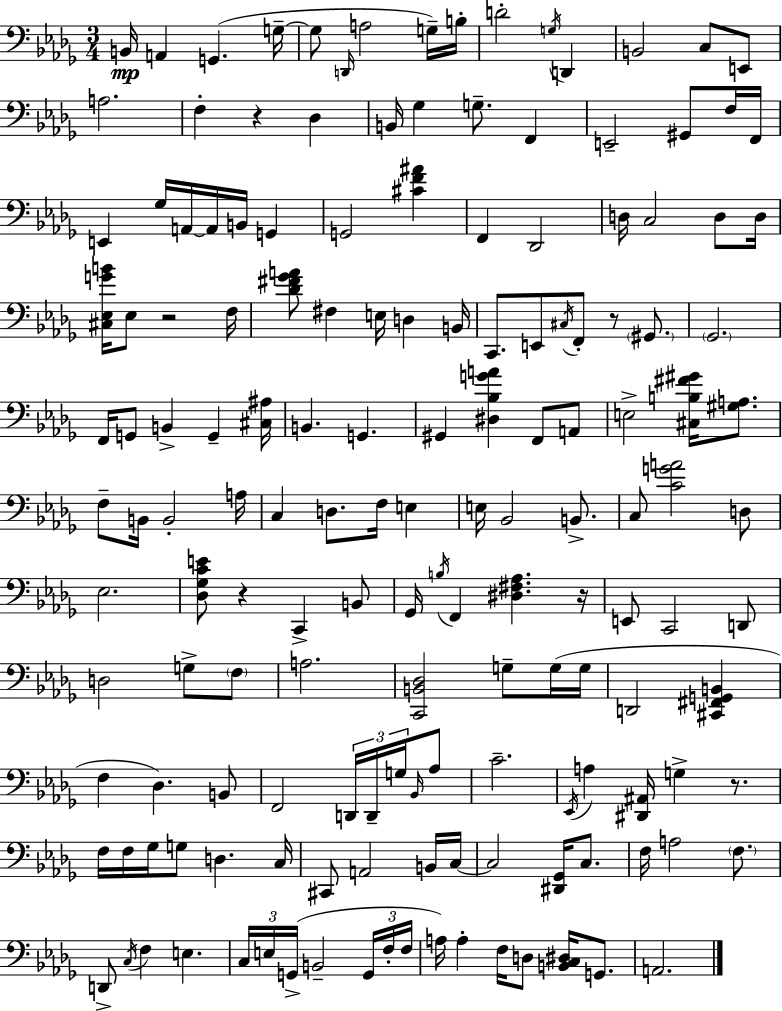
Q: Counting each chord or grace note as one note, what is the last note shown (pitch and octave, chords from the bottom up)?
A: A2